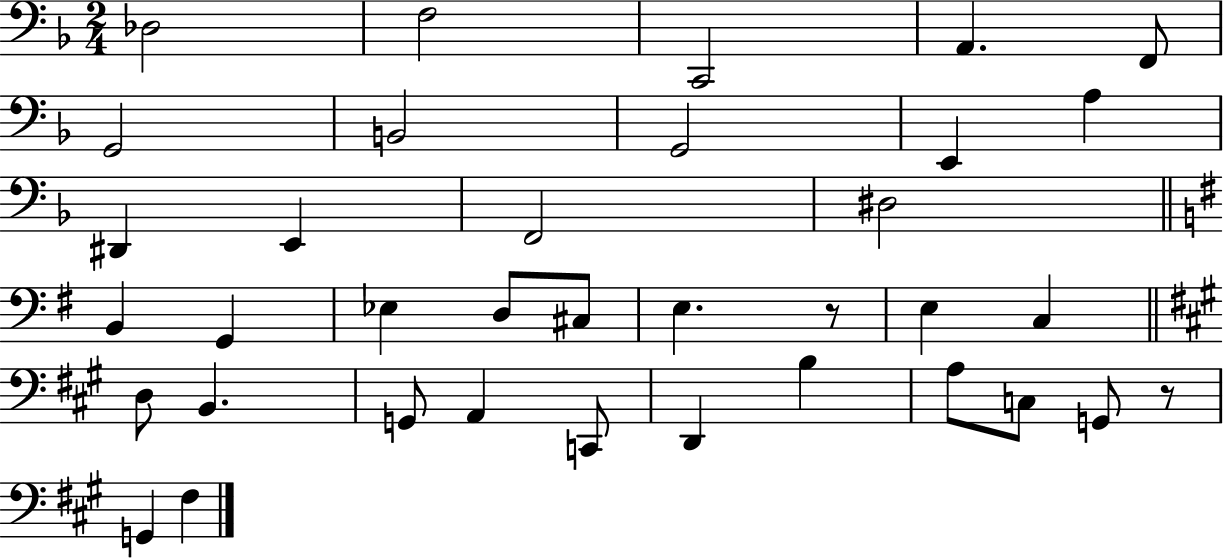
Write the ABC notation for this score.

X:1
T:
M:2/4
L:1/8
K:F clef=bass
_D,4 | F,4 | C,,4 | A,,3 F,, |
G,,4 | =B,,4 | G,,4 | E,,2 A,2 |
^D,,2 E,,2 | F,,4 | ^D,4 ||
K:Em clef=bass
B,,2 G,,2 | _E,2 D, ^C, | E,3 z | E,2 C,2 ||
K:A clef=bass
D, B,,3 | =G,, A,,2 =C,, | D,,2 B,2 | A, =C, =G,, z |
=G,,2 F,2 |]